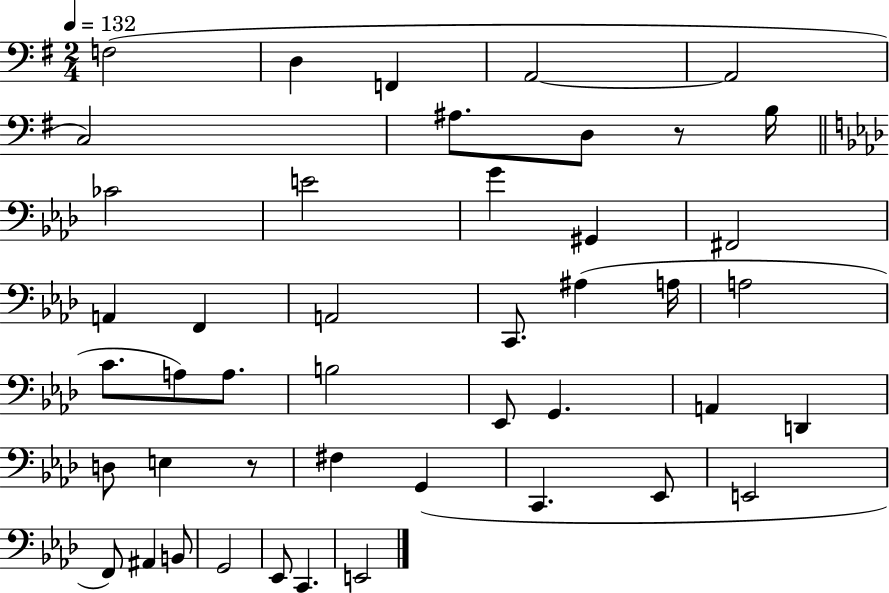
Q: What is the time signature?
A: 2/4